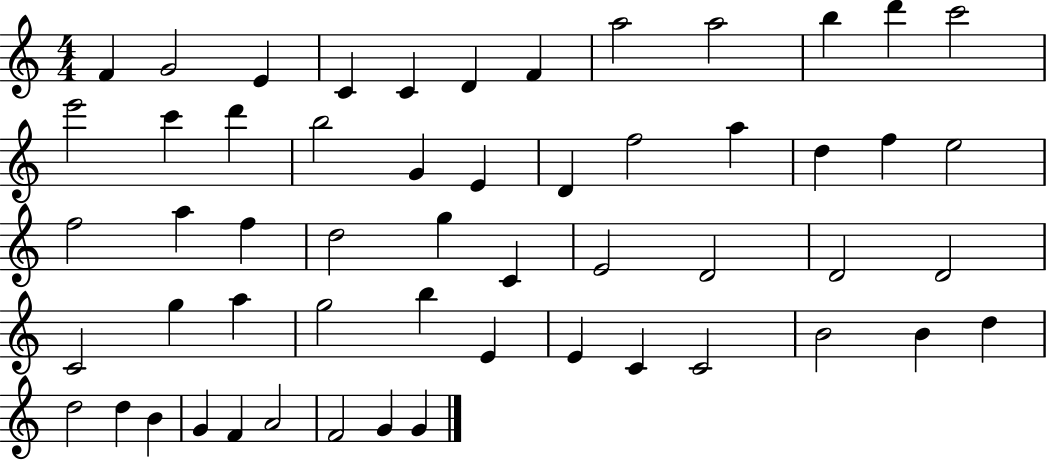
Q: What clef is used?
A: treble